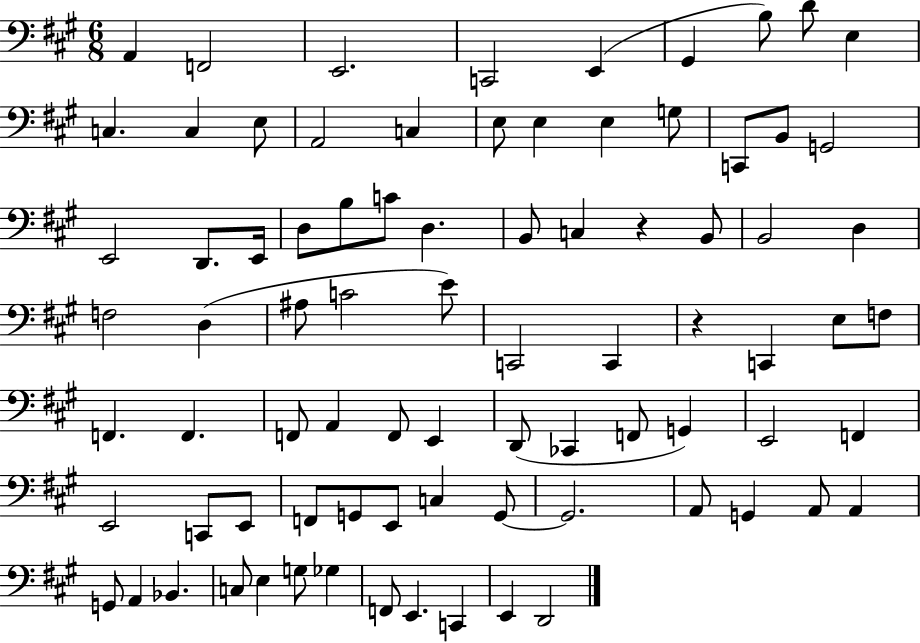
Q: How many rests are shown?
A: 2